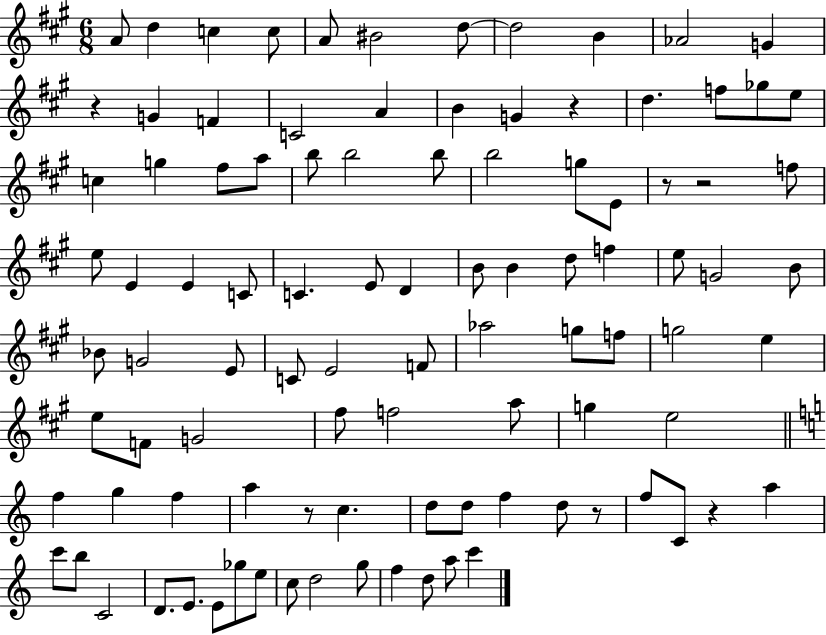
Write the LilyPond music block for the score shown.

{
  \clef treble
  \numericTimeSignature
  \time 6/8
  \key a \major
  a'8 d''4 c''4 c''8 | a'8 bis'2 d''8~ | d''2 b'4 | aes'2 g'4 | \break r4 g'4 f'4 | c'2 a'4 | b'4 g'4 r4 | d''4. f''8 ges''8 e''8 | \break c''4 g''4 fis''8 a''8 | b''8 b''2 b''8 | b''2 g''8 e'8 | r8 r2 f''8 | \break e''8 e'4 e'4 c'8 | c'4. e'8 d'4 | b'8 b'4 d''8 f''4 | e''8 g'2 b'8 | \break bes'8 g'2 e'8 | c'8 e'2 f'8 | aes''2 g''8 f''8 | g''2 e''4 | \break e''8 f'8 g'2 | fis''8 f''2 a''8 | g''4 e''2 | \bar "||" \break \key c \major f''4 g''4 f''4 | a''4 r8 c''4. | d''8 d''8 f''4 d''8 r8 | f''8 c'8 r4 a''4 | \break c'''8 b''8 c'2 | d'8. e'8. e'8 ges''8 e''8 | c''8 d''2 g''8 | f''4 d''8 a''8 c'''4 | \break \bar "|."
}